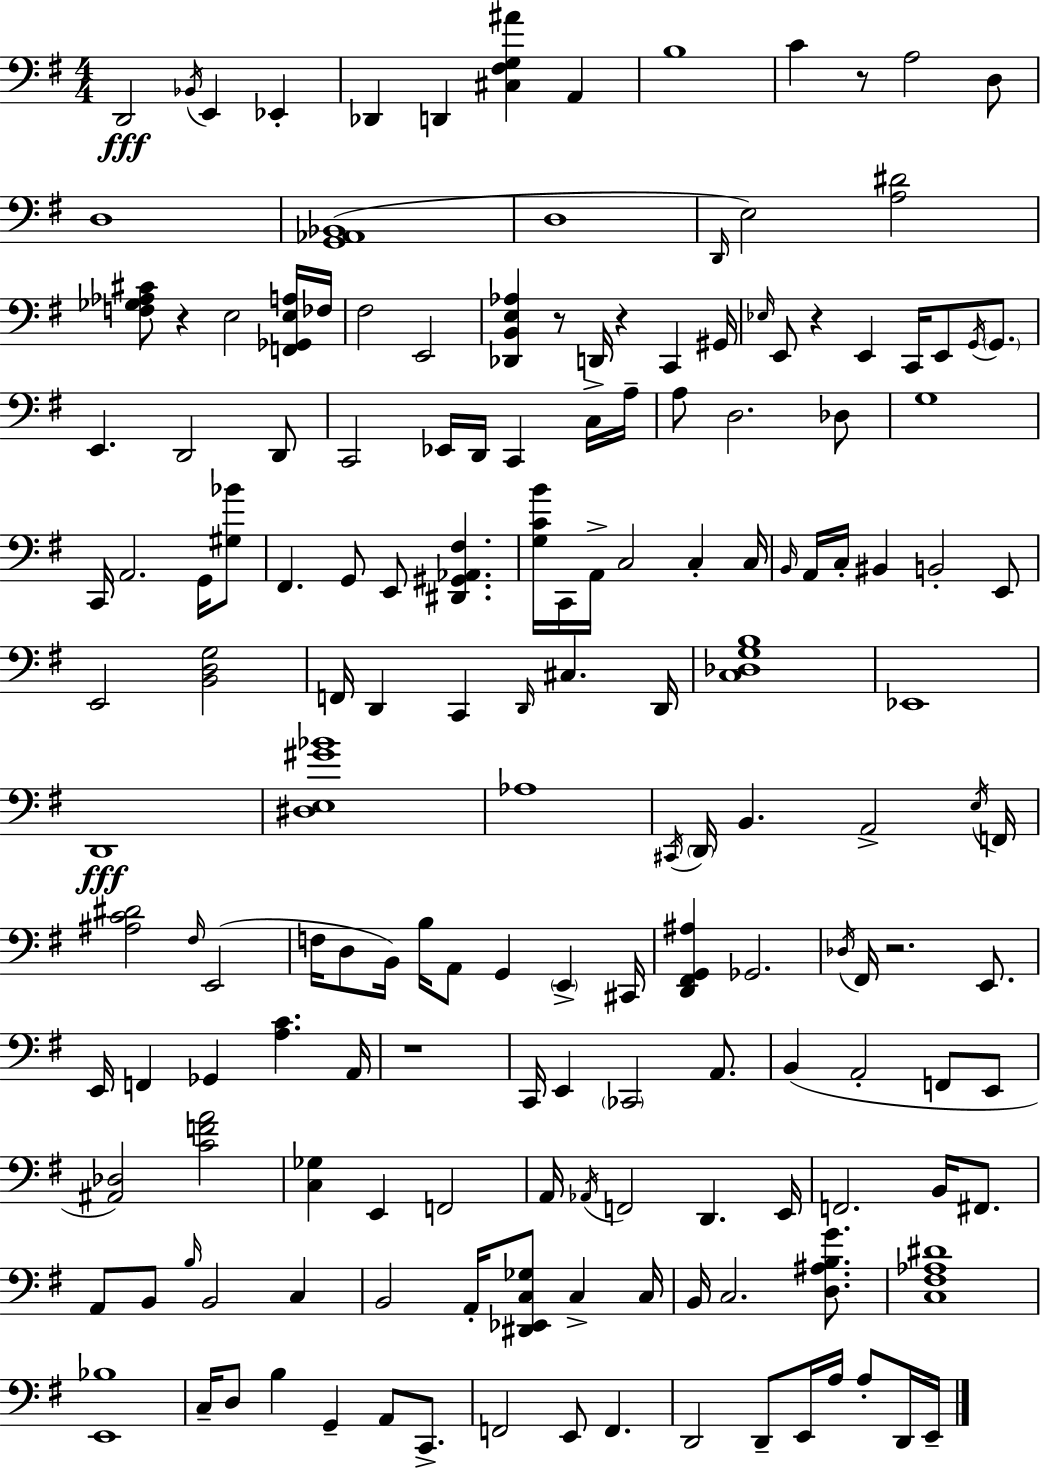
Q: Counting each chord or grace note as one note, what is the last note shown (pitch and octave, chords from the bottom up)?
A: E2